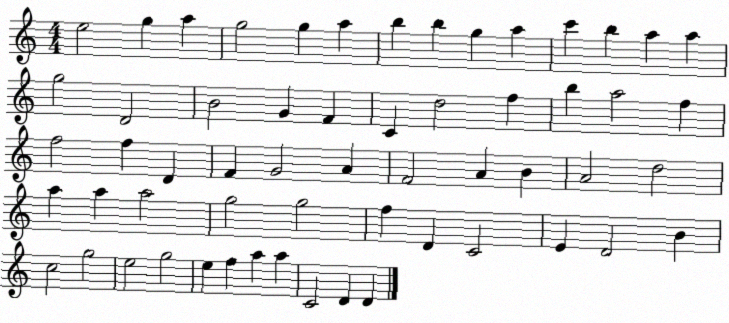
X:1
T:
M:4/4
L:1/8
K:C
e4 g2 a2 | g4 g2 a2 | b2 b2 g2 a2 | c'2 b2 a2 a2 |
g4 D4 | B4 G2 F2 | C2 d4 f2 | b2 a4 f2 |
f4 f2 D2 | F2 G4 A2 | F4 A2 B2 | A4 d4 |
a2 a2 a4 | g4 g4 | f2 D2 C4 | E2 D4 B2 |
c4 g4 | e4 g4 | e2 f2 a2 a2 | C4 D2 D2 |]